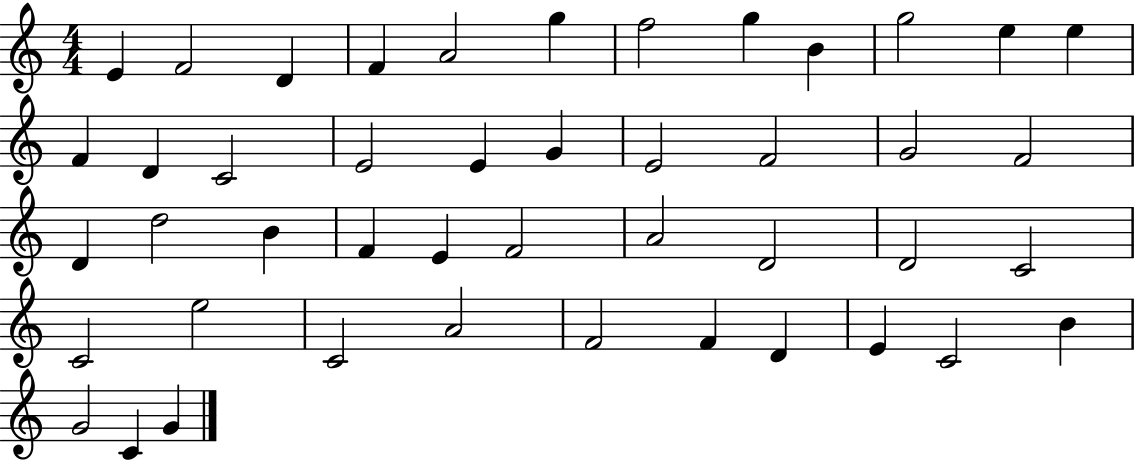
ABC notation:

X:1
T:
M:4/4
L:1/8
K:C
E2 F4 D2 | F2 A4 g2 | f4 g2 B2 | g4 e2 e2 |
F2 D2 C4 | E4 E2 G2 | E4 F4 | G4 F4 |
D2 d4 B2 | F2 E2 F4 | A4 D4 | D4 C4 |
C4 e4 | C4 A4 | F4 F2 D2 | E2 C4 B2 |
G4 C2 G2 |]